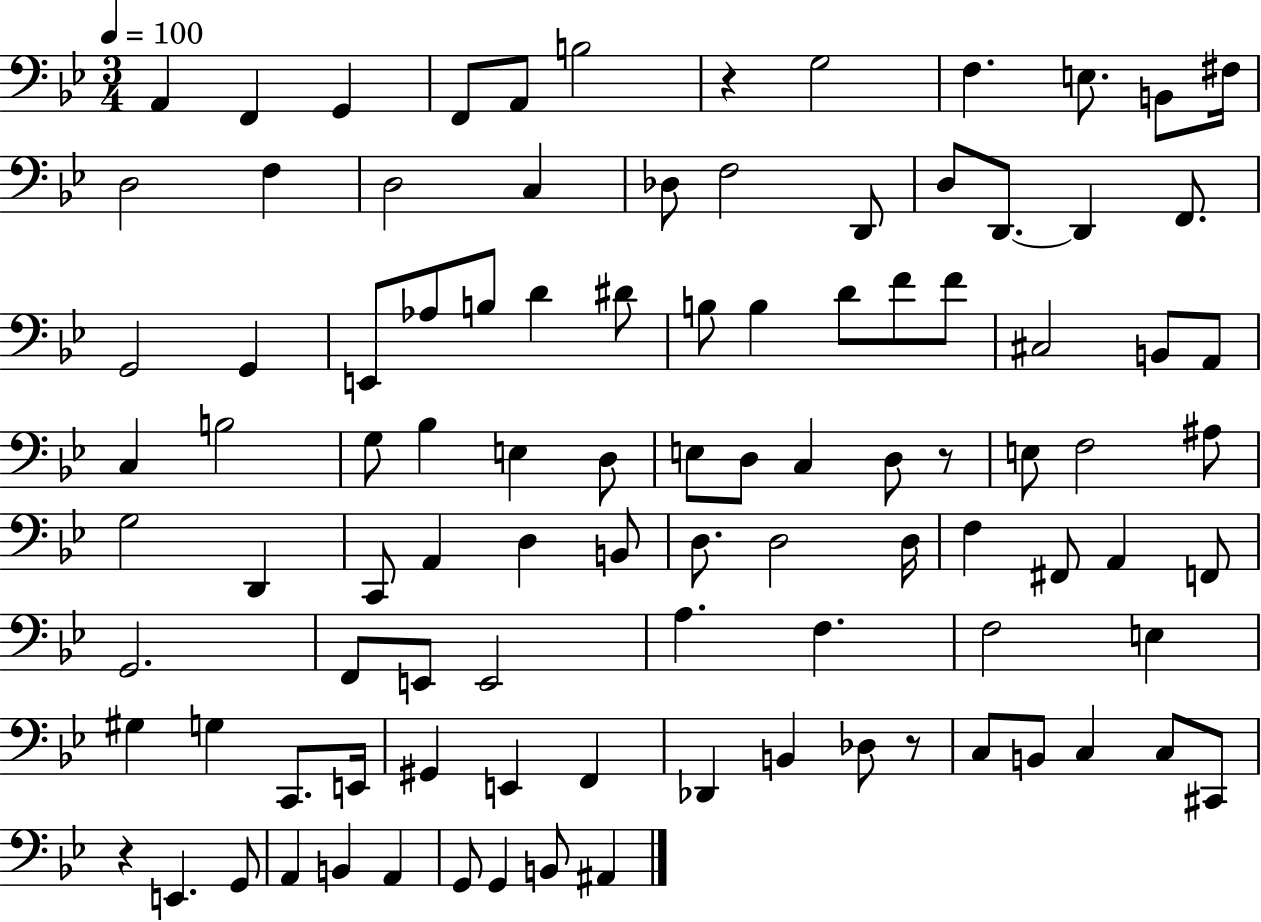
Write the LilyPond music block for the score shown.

{
  \clef bass
  \numericTimeSignature
  \time 3/4
  \key bes \major
  \tempo 4 = 100
  a,4 f,4 g,4 | f,8 a,8 b2 | r4 g2 | f4. e8. b,8 fis16 | \break d2 f4 | d2 c4 | des8 f2 d,8 | d8 d,8.~ d,4 f,8. | \break g,2 g,4 | e,8 aes8 b8 d'4 dis'8 | b8 b4 d'8 f'8 f'8 | cis2 b,8 a,8 | \break c4 b2 | g8 bes4 e4 d8 | e8 d8 c4 d8 r8 | e8 f2 ais8 | \break g2 d,4 | c,8 a,4 d4 b,8 | d8. d2 d16 | f4 fis,8 a,4 f,8 | \break g,2. | f,8 e,8 e,2 | a4. f4. | f2 e4 | \break gis4 g4 c,8. e,16 | gis,4 e,4 f,4 | des,4 b,4 des8 r8 | c8 b,8 c4 c8 cis,8 | \break r4 e,4. g,8 | a,4 b,4 a,4 | g,8 g,4 b,8 ais,4 | \bar "|."
}